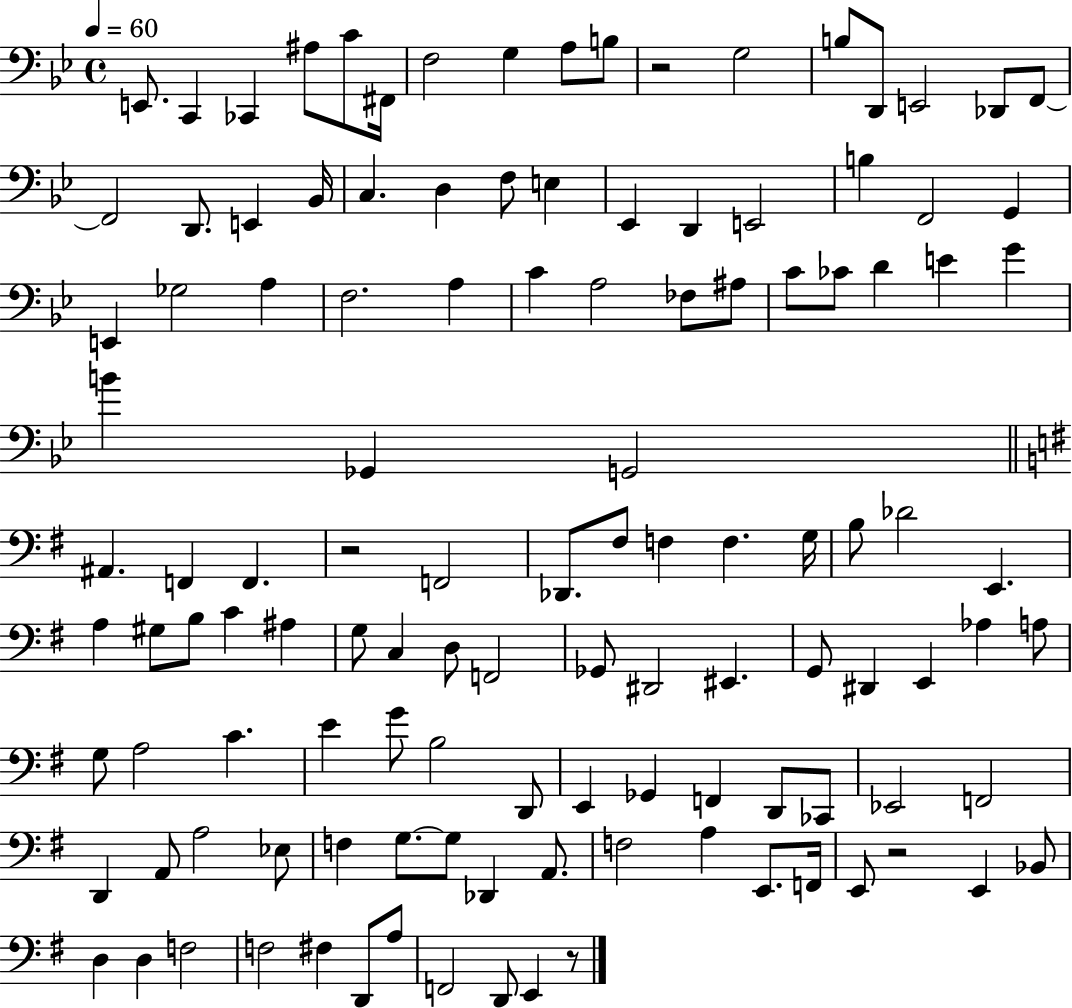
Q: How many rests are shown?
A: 4